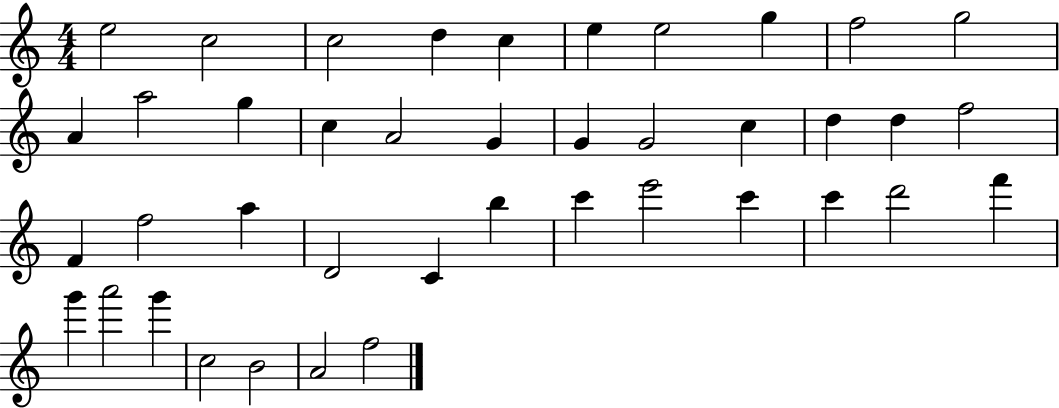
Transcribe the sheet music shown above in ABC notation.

X:1
T:
M:4/4
L:1/8
K:C
e4 c4 | c4 d2 c2 | e2 e4 g2 | f4 g4 |
A2 a4 g2 | c2 A4 G2 | G2 G4 c2 | d2 d2 f4 |
F2 f4 a2 | D4 C2 b2 | c'2 e'4 c'2 | c'2 d'4 f'2 |
g'2 a'4 g'2 | c4 B4 | A4 f4 |]